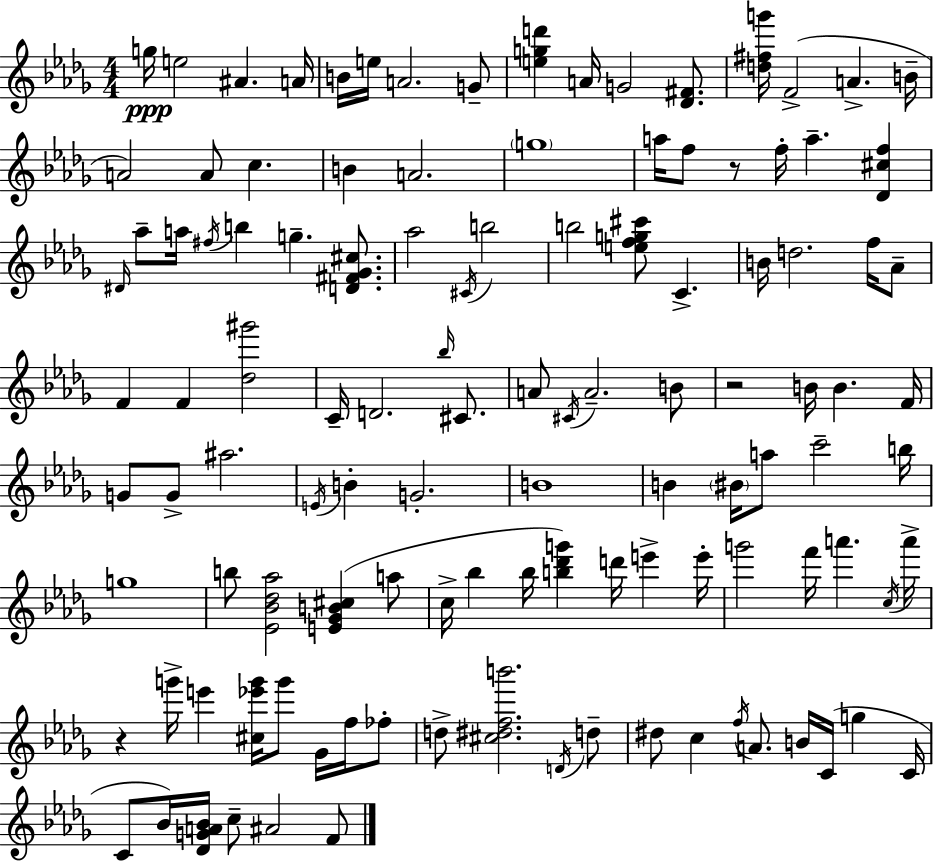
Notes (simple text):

G5/s E5/h A#4/q. A4/s B4/s E5/s A4/h. G4/e [E5,G5,D6]/q A4/s G4/h [Db4,F#4]/e. [D5,F#5,G6]/s F4/h A4/q. B4/s A4/h A4/e C5/q. B4/q A4/h. G5/w A5/s F5/e R/e F5/s A5/q. [Db4,C#5,F5]/q {D#4/s} Ab5/e A5/s {F#5/s} B5/q G5/q. [D4,F#4,Gb4,C#5]/e. Ab5/h {C#4/s} B5/h B5/h [E5,F5,G5,C#6]/e C4/q. B4/s D5/h. F5/s Ab4/e F4/q F4/q [Db5,G#6]/h C4/s D4/h. {Bb5/s} C#4/e. A4/e {C#4/s} A4/h. B4/e R/h B4/s B4/q. F4/s G4/e G4/e A#5/h. {E4/s} B4/q G4/h. B4/w B4/q B#4/s A5/e C6/h B5/s G5/w B5/e [Eb4,Bb4,Db5,Ab5]/h [E4,Gb4,B4,C#5]/q A5/e C5/s Bb5/q Bb5/s [B5,Db6,G6]/q D6/s E6/q E6/s G6/h F6/s A6/q. {C5/s} A6/s R/q G6/s E6/q [C#5,Eb6,G6]/s G6/e Gb4/s F5/s Fb5/e D5/e [C#5,D#5,F5,B6]/h. {D4/s} D5/e D#5/e C5/q {F5/s} A4/e. B4/s C4/s G5/q C4/s C4/e Bb4/s [Db4,G4,A4,Bb4]/s C5/e A#4/h F4/e